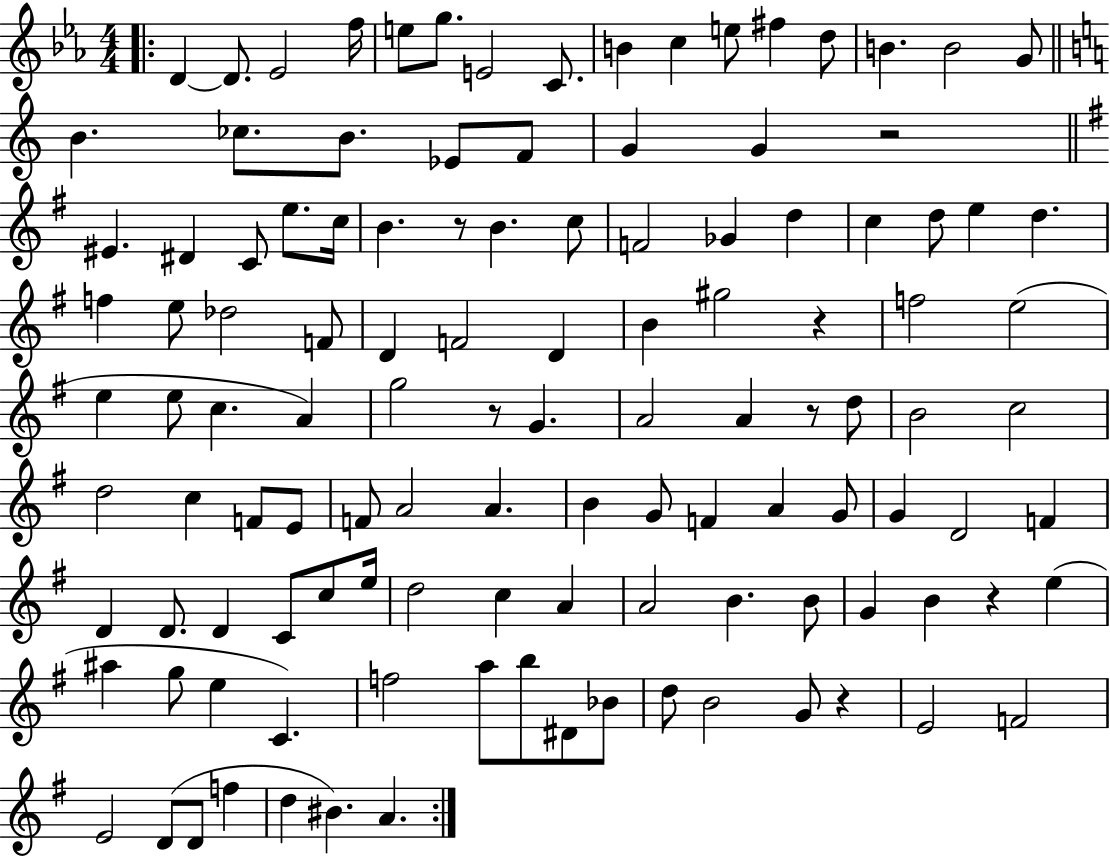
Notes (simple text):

D4/q D4/e. Eb4/h F5/s E5/e G5/e. E4/h C4/e. B4/q C5/q E5/e F#5/q D5/e B4/q. B4/h G4/e B4/q. Cb5/e. B4/e. Eb4/e F4/e G4/q G4/q R/h E#4/q. D#4/q C4/e E5/e. C5/s B4/q. R/e B4/q. C5/e F4/h Gb4/q D5/q C5/q D5/e E5/q D5/q. F5/q E5/e Db5/h F4/e D4/q F4/h D4/q B4/q G#5/h R/q F5/h E5/h E5/q E5/e C5/q. A4/q G5/h R/e G4/q. A4/h A4/q R/e D5/e B4/h C5/h D5/h C5/q F4/e E4/e F4/e A4/h A4/q. B4/q G4/e F4/q A4/q G4/e G4/q D4/h F4/q D4/q D4/e. D4/q C4/e C5/e E5/s D5/h C5/q A4/q A4/h B4/q. B4/e G4/q B4/q R/q E5/q A#5/q G5/e E5/q C4/q. F5/h A5/e B5/e D#4/e Bb4/e D5/e B4/h G4/e R/q E4/h F4/h E4/h D4/e D4/e F5/q D5/q B#4/q. A4/q.